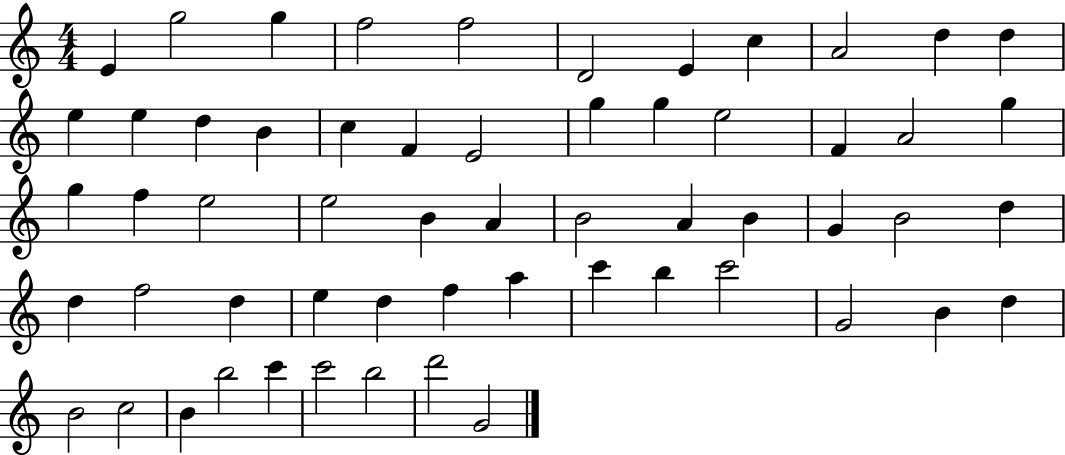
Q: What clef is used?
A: treble